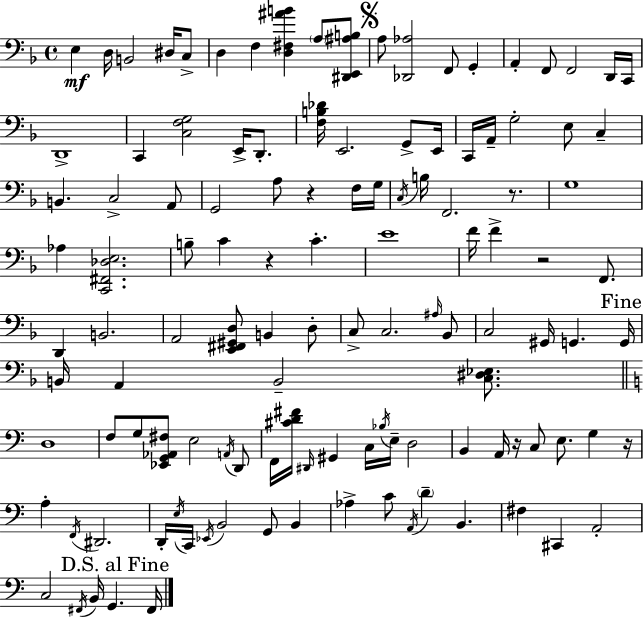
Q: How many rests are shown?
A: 6